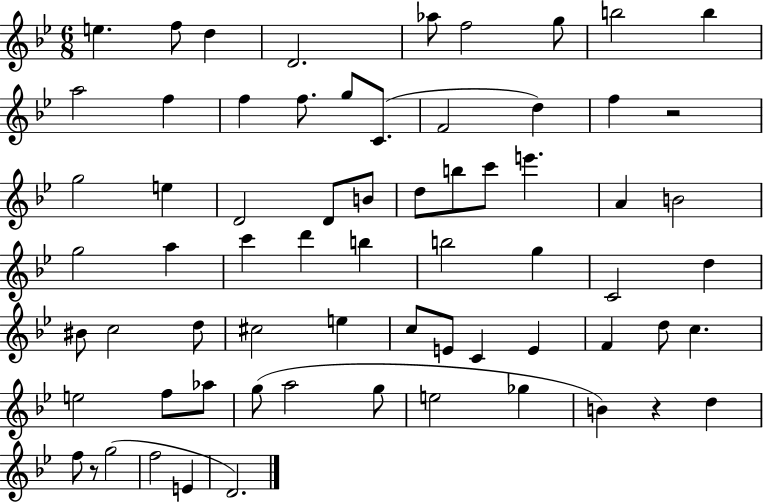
X:1
T:
M:6/8
L:1/8
K:Bb
=e3 f d2 | D6 | _a f4 g | =b4 =b2 |
a4 f2 | f2 f3/2 g (C3/2 | F4 d2) | f2 z4 |
g4 =e2 | D4 D =B | d =b c' =e'3 | A2 =B4 |
g4 a2 | c'2 d'2 =b2 | =b4 g2 | C4 d2 |
^B c4 d | ^c4 =e2 | c =E C2 =E2 | F2 d c3 |
=e4 f _a | (g a4 g | =e4 _g2 | =B2) z2 d2 |
f z (g4 | f4 =E2 | D6) |]